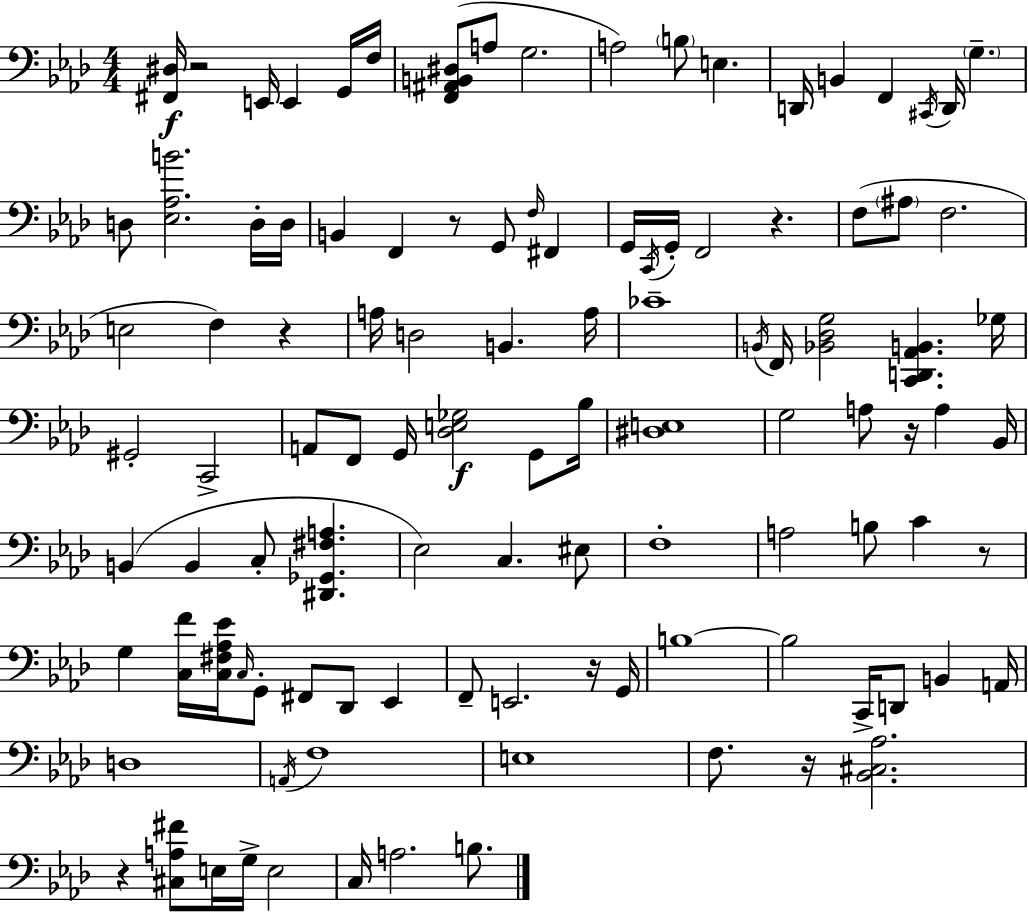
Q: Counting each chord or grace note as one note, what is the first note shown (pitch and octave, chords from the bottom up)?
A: [F#2,D#3]